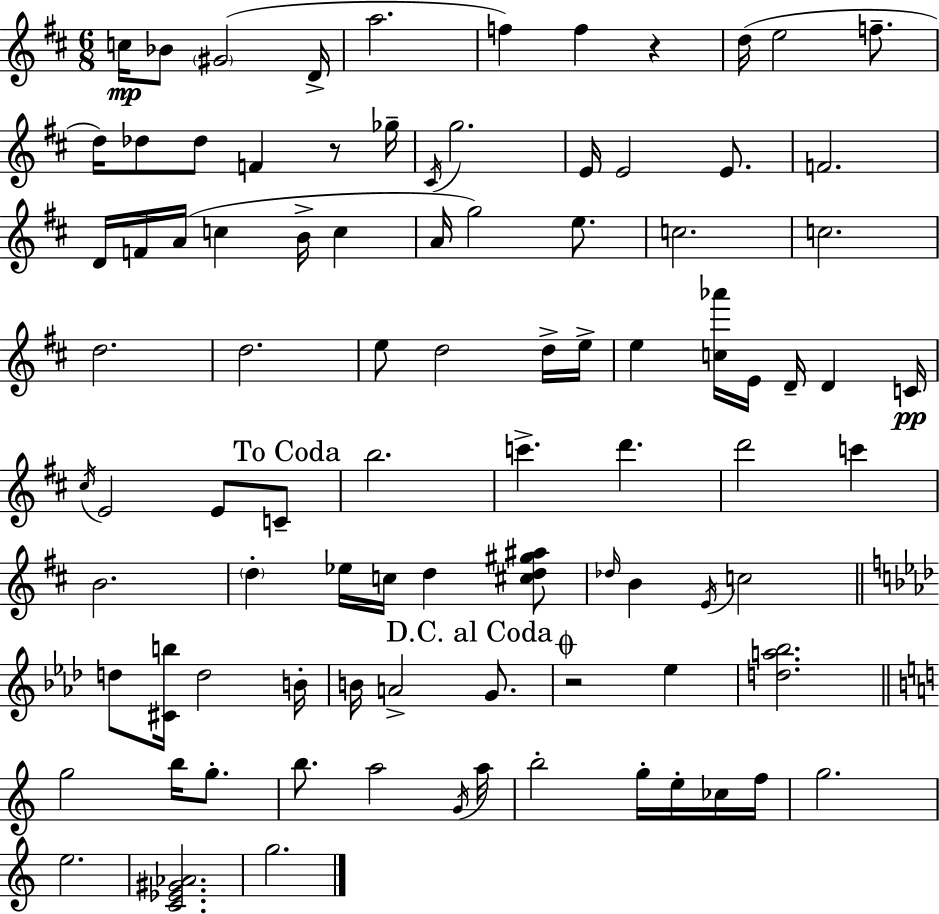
{
  \clef treble
  \numericTimeSignature
  \time 6/8
  \key d \major
  c''16\mp bes'8 \parenthesize gis'2( d'16-> | a''2. | f''4) f''4 r4 | d''16( e''2 f''8.-- | \break d''16) des''8 des''8 f'4 r8 ges''16-- | \acciaccatura { cis'16 } g''2. | e'16 e'2 e'8. | f'2. | \break d'16 f'16 a'16( c''4 b'16-> c''4 | a'16 g''2) e''8. | c''2. | c''2. | \break d''2. | d''2. | e''8 d''2 d''16-> e''16-> | e''4 <c'' aes'''>16 e'16 d'16-- d'4 c'16\pp | \break \acciaccatura { cis''16 } e'2 e'8 c'8-- | \once \override Score.RehearsalMark.break-visibility = #begin-of-line-invisible \once \override Score.RehearsalMark.self-alignment-X = #RIGHT \mark "To Coda" b''2. | c'''4.-> d'''4. | d'''2 c'''4 | \break b'2. | \parenthesize d''4-. ees''16 c''16 d''4 <cis'' d'' gis'' ais''>8 | \grace { des''16 } b'4 \acciaccatura { e'16 } c''2 | \bar "||" \break \key aes \major d''8 <cis' b''>16 d''2 b'16-. | b'16 a'2-> g'8. | \once \override Score.RehearsalMark.break-visibility = #begin-of-line-invisible \once \override Score.RehearsalMark.self-alignment-X = #RIGHT \mark "D.C. al Coda" <>^\markup { \musicglyph "scripts.coda" } r2 ees''4 | <d'' a'' bes''>2. | \break \bar "||" \break \key a \minor g''2 b''16 g''8.-. | b''8. a''2 \acciaccatura { g'16 } a''16 | b''2-. g''16-. e''16-. ces''16 f''16 | g''2. | \break e''2. | <c' ees' gis' aes'>2. | g''2. | \bar "|."
}